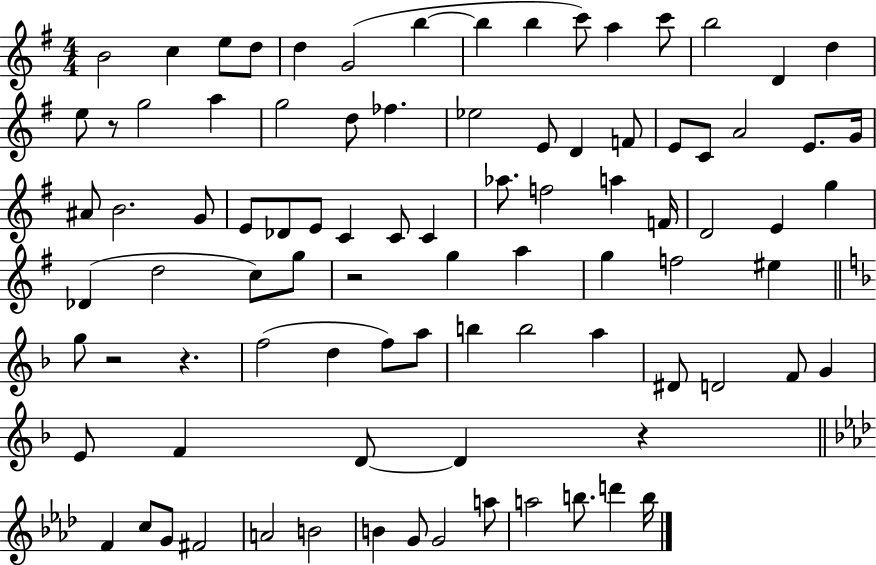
{
  \clef treble
  \numericTimeSignature
  \time 4/4
  \key g \major
  b'2 c''4 e''8 d''8 | d''4 g'2( b''4~ | b''4 b''4 c'''8) a''4 c'''8 | b''2 d'4 d''4 | \break e''8 r8 g''2 a''4 | g''2 d''8 fes''4. | ees''2 e'8 d'4 f'8 | e'8 c'8 a'2 e'8. g'16 | \break ais'8 b'2. g'8 | e'8 des'8 e'8 c'4 c'8 c'4 | aes''8. f''2 a''4 f'16 | d'2 e'4 g''4 | \break des'4( d''2 c''8) g''8 | r2 g''4 a''4 | g''4 f''2 eis''4 | \bar "||" \break \key f \major g''8 r2 r4. | f''2( d''4 f''8) a''8 | b''4 b''2 a''4 | dis'8 d'2 f'8 g'4 | \break e'8 f'4 d'8~ d'4 r4 | \bar "||" \break \key aes \major f'4 c''8 g'8 fis'2 | a'2 b'2 | b'4 g'8 g'2 a''8 | a''2 b''8. d'''4 b''16 | \break \bar "|."
}